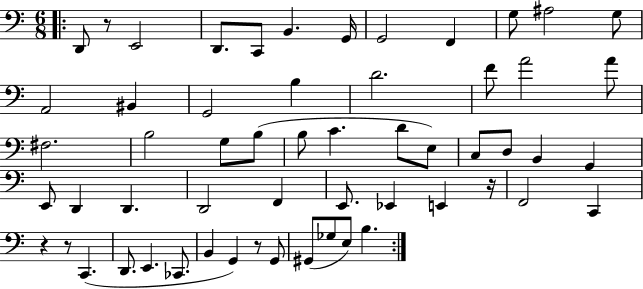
X:1
T:
M:6/8
L:1/8
K:C clef=bass
|: D,, z E,,4 | D,,3/2 C,, B,,3 G,,/2 | G,,4 F,,2 | G, ^A,4 G, |
A,,4 ^B,,2 | G,,4 B,2 | D6 | F A4 A |
^F,6 | B,4 G, (B, | B, C3 D E,) | C, D, B,,2 G,,2 |
E,, D,,2 D,,3 | D,,4 F,,2 | E,,3/2 _E,,2 =E,,2 z/2 | F,,4 C,,2 |
z2 z (C,,3 | D,,3/2 E,,3 _C,,3/2 | B,,2 G,,2) z G,, | (^G,, _G, E,) B,3 :|